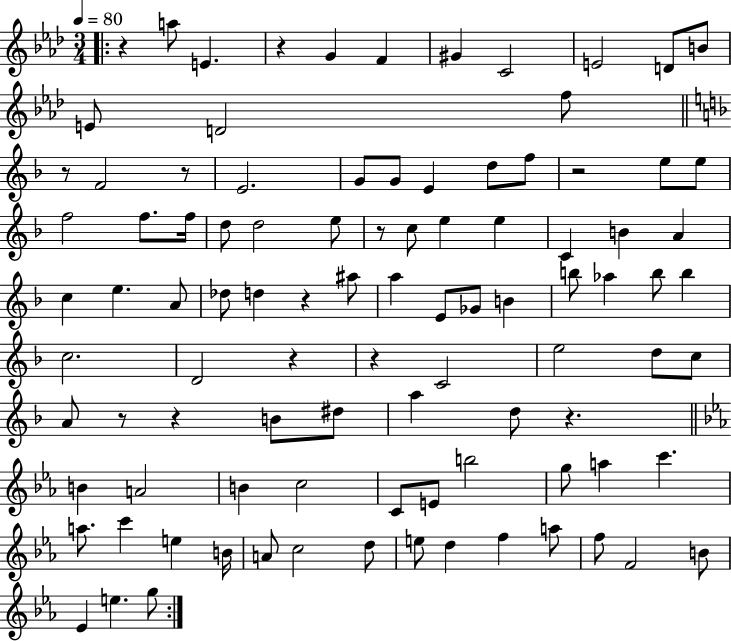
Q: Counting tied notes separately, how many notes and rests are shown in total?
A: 97